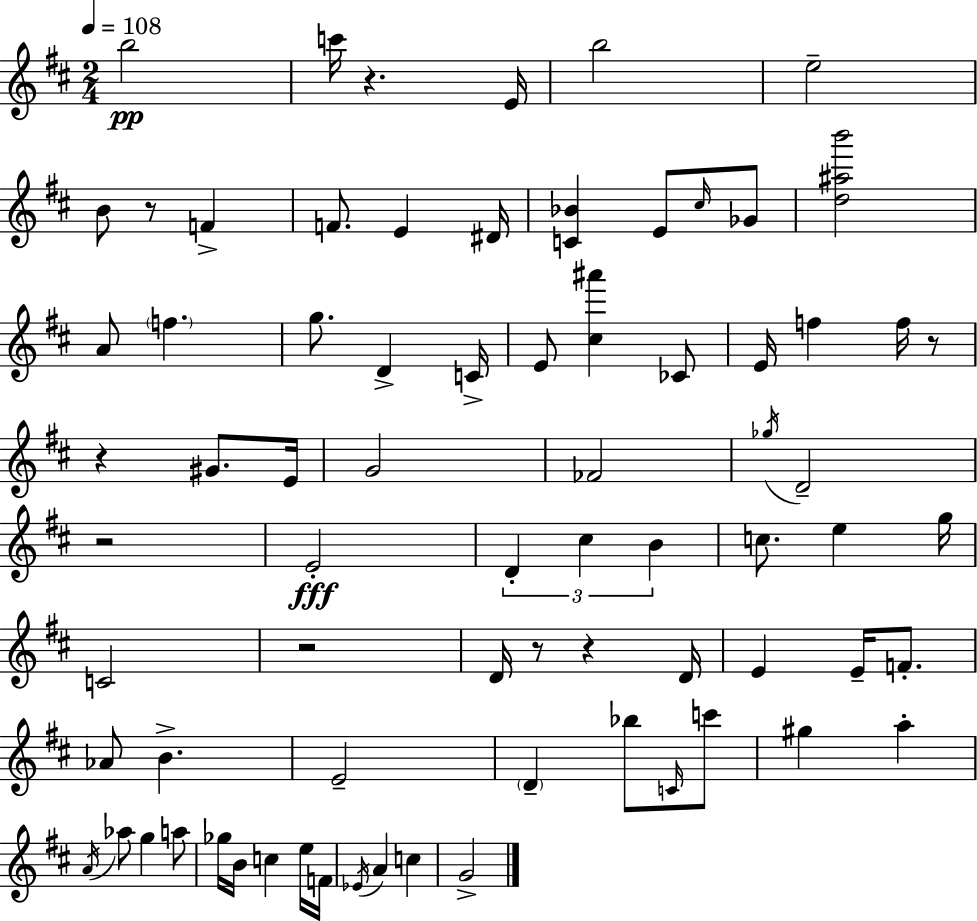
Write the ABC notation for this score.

X:1
T:
M:2/4
L:1/8
Q:1/4=108
K:D
!pp!b4 | =c'/2 z3 E/2 | b4 | !tenuto!e4 |
B z !accent!=F2 | =F3/2 E2 ^D/2 | [=C_B]2 E {^c/2} _G | [d^ab']4 |
A =f3 | g3/2 !accent!D2 !accent!=C/2 | E [c^a']2 _C | E/2 =f2 =f/2 z |
z2 ^G3/2 E/2 | G4 | _F4 | {/_g/2} !tenuto!D4 |
z4 | !fff!.E4 | (3.D2 c2 B2 | =c3/2 e2 g/2 |
=C4 | z4 | D/2 z z2 D/2 | E2 !tenuto!E/2 .=F3/2 |
_A !accent!B3 | !tenuto!E4 | !tenuto!D2 _b {=C/2} =c' | ^g2 .a2 |
{/A/2} _a g2 =a | _g/2 B/2 =c2 e/2 =F/2 | {/_E/2} A2 =c2 | !accent!G4 |]